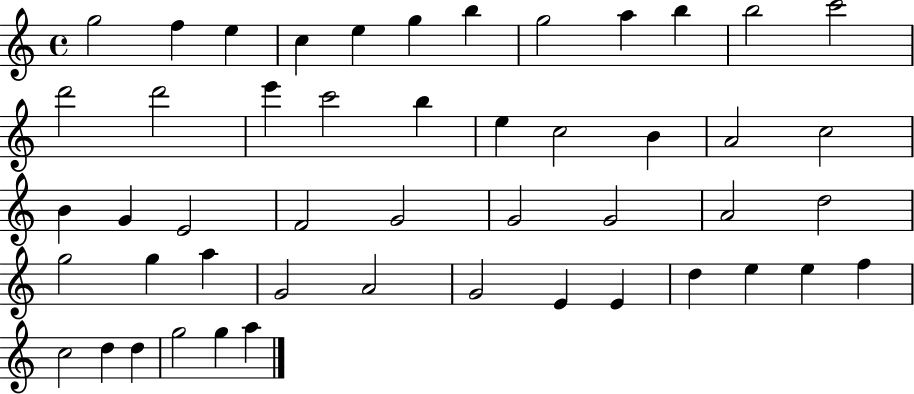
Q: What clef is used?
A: treble